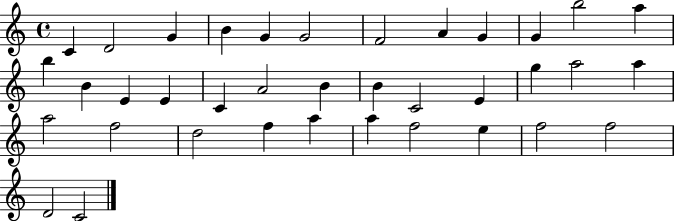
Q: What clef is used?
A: treble